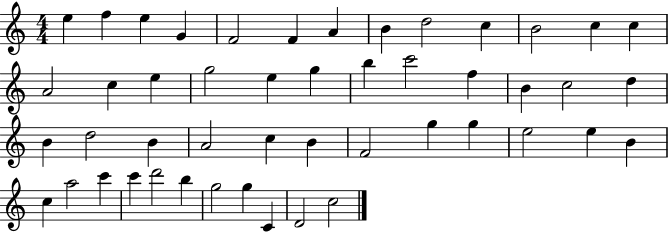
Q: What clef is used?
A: treble